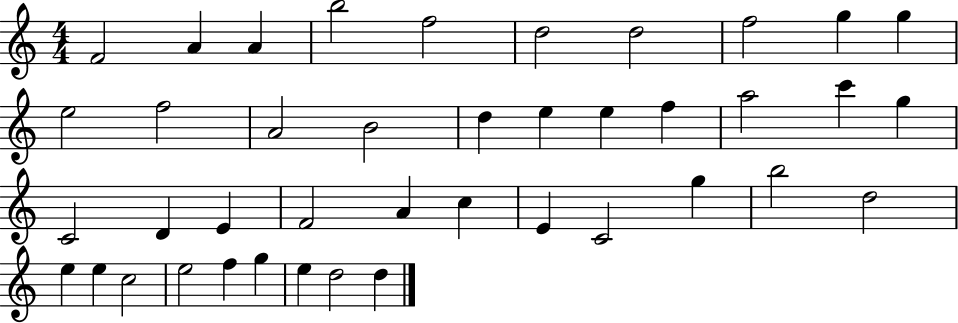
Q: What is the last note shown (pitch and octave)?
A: D5